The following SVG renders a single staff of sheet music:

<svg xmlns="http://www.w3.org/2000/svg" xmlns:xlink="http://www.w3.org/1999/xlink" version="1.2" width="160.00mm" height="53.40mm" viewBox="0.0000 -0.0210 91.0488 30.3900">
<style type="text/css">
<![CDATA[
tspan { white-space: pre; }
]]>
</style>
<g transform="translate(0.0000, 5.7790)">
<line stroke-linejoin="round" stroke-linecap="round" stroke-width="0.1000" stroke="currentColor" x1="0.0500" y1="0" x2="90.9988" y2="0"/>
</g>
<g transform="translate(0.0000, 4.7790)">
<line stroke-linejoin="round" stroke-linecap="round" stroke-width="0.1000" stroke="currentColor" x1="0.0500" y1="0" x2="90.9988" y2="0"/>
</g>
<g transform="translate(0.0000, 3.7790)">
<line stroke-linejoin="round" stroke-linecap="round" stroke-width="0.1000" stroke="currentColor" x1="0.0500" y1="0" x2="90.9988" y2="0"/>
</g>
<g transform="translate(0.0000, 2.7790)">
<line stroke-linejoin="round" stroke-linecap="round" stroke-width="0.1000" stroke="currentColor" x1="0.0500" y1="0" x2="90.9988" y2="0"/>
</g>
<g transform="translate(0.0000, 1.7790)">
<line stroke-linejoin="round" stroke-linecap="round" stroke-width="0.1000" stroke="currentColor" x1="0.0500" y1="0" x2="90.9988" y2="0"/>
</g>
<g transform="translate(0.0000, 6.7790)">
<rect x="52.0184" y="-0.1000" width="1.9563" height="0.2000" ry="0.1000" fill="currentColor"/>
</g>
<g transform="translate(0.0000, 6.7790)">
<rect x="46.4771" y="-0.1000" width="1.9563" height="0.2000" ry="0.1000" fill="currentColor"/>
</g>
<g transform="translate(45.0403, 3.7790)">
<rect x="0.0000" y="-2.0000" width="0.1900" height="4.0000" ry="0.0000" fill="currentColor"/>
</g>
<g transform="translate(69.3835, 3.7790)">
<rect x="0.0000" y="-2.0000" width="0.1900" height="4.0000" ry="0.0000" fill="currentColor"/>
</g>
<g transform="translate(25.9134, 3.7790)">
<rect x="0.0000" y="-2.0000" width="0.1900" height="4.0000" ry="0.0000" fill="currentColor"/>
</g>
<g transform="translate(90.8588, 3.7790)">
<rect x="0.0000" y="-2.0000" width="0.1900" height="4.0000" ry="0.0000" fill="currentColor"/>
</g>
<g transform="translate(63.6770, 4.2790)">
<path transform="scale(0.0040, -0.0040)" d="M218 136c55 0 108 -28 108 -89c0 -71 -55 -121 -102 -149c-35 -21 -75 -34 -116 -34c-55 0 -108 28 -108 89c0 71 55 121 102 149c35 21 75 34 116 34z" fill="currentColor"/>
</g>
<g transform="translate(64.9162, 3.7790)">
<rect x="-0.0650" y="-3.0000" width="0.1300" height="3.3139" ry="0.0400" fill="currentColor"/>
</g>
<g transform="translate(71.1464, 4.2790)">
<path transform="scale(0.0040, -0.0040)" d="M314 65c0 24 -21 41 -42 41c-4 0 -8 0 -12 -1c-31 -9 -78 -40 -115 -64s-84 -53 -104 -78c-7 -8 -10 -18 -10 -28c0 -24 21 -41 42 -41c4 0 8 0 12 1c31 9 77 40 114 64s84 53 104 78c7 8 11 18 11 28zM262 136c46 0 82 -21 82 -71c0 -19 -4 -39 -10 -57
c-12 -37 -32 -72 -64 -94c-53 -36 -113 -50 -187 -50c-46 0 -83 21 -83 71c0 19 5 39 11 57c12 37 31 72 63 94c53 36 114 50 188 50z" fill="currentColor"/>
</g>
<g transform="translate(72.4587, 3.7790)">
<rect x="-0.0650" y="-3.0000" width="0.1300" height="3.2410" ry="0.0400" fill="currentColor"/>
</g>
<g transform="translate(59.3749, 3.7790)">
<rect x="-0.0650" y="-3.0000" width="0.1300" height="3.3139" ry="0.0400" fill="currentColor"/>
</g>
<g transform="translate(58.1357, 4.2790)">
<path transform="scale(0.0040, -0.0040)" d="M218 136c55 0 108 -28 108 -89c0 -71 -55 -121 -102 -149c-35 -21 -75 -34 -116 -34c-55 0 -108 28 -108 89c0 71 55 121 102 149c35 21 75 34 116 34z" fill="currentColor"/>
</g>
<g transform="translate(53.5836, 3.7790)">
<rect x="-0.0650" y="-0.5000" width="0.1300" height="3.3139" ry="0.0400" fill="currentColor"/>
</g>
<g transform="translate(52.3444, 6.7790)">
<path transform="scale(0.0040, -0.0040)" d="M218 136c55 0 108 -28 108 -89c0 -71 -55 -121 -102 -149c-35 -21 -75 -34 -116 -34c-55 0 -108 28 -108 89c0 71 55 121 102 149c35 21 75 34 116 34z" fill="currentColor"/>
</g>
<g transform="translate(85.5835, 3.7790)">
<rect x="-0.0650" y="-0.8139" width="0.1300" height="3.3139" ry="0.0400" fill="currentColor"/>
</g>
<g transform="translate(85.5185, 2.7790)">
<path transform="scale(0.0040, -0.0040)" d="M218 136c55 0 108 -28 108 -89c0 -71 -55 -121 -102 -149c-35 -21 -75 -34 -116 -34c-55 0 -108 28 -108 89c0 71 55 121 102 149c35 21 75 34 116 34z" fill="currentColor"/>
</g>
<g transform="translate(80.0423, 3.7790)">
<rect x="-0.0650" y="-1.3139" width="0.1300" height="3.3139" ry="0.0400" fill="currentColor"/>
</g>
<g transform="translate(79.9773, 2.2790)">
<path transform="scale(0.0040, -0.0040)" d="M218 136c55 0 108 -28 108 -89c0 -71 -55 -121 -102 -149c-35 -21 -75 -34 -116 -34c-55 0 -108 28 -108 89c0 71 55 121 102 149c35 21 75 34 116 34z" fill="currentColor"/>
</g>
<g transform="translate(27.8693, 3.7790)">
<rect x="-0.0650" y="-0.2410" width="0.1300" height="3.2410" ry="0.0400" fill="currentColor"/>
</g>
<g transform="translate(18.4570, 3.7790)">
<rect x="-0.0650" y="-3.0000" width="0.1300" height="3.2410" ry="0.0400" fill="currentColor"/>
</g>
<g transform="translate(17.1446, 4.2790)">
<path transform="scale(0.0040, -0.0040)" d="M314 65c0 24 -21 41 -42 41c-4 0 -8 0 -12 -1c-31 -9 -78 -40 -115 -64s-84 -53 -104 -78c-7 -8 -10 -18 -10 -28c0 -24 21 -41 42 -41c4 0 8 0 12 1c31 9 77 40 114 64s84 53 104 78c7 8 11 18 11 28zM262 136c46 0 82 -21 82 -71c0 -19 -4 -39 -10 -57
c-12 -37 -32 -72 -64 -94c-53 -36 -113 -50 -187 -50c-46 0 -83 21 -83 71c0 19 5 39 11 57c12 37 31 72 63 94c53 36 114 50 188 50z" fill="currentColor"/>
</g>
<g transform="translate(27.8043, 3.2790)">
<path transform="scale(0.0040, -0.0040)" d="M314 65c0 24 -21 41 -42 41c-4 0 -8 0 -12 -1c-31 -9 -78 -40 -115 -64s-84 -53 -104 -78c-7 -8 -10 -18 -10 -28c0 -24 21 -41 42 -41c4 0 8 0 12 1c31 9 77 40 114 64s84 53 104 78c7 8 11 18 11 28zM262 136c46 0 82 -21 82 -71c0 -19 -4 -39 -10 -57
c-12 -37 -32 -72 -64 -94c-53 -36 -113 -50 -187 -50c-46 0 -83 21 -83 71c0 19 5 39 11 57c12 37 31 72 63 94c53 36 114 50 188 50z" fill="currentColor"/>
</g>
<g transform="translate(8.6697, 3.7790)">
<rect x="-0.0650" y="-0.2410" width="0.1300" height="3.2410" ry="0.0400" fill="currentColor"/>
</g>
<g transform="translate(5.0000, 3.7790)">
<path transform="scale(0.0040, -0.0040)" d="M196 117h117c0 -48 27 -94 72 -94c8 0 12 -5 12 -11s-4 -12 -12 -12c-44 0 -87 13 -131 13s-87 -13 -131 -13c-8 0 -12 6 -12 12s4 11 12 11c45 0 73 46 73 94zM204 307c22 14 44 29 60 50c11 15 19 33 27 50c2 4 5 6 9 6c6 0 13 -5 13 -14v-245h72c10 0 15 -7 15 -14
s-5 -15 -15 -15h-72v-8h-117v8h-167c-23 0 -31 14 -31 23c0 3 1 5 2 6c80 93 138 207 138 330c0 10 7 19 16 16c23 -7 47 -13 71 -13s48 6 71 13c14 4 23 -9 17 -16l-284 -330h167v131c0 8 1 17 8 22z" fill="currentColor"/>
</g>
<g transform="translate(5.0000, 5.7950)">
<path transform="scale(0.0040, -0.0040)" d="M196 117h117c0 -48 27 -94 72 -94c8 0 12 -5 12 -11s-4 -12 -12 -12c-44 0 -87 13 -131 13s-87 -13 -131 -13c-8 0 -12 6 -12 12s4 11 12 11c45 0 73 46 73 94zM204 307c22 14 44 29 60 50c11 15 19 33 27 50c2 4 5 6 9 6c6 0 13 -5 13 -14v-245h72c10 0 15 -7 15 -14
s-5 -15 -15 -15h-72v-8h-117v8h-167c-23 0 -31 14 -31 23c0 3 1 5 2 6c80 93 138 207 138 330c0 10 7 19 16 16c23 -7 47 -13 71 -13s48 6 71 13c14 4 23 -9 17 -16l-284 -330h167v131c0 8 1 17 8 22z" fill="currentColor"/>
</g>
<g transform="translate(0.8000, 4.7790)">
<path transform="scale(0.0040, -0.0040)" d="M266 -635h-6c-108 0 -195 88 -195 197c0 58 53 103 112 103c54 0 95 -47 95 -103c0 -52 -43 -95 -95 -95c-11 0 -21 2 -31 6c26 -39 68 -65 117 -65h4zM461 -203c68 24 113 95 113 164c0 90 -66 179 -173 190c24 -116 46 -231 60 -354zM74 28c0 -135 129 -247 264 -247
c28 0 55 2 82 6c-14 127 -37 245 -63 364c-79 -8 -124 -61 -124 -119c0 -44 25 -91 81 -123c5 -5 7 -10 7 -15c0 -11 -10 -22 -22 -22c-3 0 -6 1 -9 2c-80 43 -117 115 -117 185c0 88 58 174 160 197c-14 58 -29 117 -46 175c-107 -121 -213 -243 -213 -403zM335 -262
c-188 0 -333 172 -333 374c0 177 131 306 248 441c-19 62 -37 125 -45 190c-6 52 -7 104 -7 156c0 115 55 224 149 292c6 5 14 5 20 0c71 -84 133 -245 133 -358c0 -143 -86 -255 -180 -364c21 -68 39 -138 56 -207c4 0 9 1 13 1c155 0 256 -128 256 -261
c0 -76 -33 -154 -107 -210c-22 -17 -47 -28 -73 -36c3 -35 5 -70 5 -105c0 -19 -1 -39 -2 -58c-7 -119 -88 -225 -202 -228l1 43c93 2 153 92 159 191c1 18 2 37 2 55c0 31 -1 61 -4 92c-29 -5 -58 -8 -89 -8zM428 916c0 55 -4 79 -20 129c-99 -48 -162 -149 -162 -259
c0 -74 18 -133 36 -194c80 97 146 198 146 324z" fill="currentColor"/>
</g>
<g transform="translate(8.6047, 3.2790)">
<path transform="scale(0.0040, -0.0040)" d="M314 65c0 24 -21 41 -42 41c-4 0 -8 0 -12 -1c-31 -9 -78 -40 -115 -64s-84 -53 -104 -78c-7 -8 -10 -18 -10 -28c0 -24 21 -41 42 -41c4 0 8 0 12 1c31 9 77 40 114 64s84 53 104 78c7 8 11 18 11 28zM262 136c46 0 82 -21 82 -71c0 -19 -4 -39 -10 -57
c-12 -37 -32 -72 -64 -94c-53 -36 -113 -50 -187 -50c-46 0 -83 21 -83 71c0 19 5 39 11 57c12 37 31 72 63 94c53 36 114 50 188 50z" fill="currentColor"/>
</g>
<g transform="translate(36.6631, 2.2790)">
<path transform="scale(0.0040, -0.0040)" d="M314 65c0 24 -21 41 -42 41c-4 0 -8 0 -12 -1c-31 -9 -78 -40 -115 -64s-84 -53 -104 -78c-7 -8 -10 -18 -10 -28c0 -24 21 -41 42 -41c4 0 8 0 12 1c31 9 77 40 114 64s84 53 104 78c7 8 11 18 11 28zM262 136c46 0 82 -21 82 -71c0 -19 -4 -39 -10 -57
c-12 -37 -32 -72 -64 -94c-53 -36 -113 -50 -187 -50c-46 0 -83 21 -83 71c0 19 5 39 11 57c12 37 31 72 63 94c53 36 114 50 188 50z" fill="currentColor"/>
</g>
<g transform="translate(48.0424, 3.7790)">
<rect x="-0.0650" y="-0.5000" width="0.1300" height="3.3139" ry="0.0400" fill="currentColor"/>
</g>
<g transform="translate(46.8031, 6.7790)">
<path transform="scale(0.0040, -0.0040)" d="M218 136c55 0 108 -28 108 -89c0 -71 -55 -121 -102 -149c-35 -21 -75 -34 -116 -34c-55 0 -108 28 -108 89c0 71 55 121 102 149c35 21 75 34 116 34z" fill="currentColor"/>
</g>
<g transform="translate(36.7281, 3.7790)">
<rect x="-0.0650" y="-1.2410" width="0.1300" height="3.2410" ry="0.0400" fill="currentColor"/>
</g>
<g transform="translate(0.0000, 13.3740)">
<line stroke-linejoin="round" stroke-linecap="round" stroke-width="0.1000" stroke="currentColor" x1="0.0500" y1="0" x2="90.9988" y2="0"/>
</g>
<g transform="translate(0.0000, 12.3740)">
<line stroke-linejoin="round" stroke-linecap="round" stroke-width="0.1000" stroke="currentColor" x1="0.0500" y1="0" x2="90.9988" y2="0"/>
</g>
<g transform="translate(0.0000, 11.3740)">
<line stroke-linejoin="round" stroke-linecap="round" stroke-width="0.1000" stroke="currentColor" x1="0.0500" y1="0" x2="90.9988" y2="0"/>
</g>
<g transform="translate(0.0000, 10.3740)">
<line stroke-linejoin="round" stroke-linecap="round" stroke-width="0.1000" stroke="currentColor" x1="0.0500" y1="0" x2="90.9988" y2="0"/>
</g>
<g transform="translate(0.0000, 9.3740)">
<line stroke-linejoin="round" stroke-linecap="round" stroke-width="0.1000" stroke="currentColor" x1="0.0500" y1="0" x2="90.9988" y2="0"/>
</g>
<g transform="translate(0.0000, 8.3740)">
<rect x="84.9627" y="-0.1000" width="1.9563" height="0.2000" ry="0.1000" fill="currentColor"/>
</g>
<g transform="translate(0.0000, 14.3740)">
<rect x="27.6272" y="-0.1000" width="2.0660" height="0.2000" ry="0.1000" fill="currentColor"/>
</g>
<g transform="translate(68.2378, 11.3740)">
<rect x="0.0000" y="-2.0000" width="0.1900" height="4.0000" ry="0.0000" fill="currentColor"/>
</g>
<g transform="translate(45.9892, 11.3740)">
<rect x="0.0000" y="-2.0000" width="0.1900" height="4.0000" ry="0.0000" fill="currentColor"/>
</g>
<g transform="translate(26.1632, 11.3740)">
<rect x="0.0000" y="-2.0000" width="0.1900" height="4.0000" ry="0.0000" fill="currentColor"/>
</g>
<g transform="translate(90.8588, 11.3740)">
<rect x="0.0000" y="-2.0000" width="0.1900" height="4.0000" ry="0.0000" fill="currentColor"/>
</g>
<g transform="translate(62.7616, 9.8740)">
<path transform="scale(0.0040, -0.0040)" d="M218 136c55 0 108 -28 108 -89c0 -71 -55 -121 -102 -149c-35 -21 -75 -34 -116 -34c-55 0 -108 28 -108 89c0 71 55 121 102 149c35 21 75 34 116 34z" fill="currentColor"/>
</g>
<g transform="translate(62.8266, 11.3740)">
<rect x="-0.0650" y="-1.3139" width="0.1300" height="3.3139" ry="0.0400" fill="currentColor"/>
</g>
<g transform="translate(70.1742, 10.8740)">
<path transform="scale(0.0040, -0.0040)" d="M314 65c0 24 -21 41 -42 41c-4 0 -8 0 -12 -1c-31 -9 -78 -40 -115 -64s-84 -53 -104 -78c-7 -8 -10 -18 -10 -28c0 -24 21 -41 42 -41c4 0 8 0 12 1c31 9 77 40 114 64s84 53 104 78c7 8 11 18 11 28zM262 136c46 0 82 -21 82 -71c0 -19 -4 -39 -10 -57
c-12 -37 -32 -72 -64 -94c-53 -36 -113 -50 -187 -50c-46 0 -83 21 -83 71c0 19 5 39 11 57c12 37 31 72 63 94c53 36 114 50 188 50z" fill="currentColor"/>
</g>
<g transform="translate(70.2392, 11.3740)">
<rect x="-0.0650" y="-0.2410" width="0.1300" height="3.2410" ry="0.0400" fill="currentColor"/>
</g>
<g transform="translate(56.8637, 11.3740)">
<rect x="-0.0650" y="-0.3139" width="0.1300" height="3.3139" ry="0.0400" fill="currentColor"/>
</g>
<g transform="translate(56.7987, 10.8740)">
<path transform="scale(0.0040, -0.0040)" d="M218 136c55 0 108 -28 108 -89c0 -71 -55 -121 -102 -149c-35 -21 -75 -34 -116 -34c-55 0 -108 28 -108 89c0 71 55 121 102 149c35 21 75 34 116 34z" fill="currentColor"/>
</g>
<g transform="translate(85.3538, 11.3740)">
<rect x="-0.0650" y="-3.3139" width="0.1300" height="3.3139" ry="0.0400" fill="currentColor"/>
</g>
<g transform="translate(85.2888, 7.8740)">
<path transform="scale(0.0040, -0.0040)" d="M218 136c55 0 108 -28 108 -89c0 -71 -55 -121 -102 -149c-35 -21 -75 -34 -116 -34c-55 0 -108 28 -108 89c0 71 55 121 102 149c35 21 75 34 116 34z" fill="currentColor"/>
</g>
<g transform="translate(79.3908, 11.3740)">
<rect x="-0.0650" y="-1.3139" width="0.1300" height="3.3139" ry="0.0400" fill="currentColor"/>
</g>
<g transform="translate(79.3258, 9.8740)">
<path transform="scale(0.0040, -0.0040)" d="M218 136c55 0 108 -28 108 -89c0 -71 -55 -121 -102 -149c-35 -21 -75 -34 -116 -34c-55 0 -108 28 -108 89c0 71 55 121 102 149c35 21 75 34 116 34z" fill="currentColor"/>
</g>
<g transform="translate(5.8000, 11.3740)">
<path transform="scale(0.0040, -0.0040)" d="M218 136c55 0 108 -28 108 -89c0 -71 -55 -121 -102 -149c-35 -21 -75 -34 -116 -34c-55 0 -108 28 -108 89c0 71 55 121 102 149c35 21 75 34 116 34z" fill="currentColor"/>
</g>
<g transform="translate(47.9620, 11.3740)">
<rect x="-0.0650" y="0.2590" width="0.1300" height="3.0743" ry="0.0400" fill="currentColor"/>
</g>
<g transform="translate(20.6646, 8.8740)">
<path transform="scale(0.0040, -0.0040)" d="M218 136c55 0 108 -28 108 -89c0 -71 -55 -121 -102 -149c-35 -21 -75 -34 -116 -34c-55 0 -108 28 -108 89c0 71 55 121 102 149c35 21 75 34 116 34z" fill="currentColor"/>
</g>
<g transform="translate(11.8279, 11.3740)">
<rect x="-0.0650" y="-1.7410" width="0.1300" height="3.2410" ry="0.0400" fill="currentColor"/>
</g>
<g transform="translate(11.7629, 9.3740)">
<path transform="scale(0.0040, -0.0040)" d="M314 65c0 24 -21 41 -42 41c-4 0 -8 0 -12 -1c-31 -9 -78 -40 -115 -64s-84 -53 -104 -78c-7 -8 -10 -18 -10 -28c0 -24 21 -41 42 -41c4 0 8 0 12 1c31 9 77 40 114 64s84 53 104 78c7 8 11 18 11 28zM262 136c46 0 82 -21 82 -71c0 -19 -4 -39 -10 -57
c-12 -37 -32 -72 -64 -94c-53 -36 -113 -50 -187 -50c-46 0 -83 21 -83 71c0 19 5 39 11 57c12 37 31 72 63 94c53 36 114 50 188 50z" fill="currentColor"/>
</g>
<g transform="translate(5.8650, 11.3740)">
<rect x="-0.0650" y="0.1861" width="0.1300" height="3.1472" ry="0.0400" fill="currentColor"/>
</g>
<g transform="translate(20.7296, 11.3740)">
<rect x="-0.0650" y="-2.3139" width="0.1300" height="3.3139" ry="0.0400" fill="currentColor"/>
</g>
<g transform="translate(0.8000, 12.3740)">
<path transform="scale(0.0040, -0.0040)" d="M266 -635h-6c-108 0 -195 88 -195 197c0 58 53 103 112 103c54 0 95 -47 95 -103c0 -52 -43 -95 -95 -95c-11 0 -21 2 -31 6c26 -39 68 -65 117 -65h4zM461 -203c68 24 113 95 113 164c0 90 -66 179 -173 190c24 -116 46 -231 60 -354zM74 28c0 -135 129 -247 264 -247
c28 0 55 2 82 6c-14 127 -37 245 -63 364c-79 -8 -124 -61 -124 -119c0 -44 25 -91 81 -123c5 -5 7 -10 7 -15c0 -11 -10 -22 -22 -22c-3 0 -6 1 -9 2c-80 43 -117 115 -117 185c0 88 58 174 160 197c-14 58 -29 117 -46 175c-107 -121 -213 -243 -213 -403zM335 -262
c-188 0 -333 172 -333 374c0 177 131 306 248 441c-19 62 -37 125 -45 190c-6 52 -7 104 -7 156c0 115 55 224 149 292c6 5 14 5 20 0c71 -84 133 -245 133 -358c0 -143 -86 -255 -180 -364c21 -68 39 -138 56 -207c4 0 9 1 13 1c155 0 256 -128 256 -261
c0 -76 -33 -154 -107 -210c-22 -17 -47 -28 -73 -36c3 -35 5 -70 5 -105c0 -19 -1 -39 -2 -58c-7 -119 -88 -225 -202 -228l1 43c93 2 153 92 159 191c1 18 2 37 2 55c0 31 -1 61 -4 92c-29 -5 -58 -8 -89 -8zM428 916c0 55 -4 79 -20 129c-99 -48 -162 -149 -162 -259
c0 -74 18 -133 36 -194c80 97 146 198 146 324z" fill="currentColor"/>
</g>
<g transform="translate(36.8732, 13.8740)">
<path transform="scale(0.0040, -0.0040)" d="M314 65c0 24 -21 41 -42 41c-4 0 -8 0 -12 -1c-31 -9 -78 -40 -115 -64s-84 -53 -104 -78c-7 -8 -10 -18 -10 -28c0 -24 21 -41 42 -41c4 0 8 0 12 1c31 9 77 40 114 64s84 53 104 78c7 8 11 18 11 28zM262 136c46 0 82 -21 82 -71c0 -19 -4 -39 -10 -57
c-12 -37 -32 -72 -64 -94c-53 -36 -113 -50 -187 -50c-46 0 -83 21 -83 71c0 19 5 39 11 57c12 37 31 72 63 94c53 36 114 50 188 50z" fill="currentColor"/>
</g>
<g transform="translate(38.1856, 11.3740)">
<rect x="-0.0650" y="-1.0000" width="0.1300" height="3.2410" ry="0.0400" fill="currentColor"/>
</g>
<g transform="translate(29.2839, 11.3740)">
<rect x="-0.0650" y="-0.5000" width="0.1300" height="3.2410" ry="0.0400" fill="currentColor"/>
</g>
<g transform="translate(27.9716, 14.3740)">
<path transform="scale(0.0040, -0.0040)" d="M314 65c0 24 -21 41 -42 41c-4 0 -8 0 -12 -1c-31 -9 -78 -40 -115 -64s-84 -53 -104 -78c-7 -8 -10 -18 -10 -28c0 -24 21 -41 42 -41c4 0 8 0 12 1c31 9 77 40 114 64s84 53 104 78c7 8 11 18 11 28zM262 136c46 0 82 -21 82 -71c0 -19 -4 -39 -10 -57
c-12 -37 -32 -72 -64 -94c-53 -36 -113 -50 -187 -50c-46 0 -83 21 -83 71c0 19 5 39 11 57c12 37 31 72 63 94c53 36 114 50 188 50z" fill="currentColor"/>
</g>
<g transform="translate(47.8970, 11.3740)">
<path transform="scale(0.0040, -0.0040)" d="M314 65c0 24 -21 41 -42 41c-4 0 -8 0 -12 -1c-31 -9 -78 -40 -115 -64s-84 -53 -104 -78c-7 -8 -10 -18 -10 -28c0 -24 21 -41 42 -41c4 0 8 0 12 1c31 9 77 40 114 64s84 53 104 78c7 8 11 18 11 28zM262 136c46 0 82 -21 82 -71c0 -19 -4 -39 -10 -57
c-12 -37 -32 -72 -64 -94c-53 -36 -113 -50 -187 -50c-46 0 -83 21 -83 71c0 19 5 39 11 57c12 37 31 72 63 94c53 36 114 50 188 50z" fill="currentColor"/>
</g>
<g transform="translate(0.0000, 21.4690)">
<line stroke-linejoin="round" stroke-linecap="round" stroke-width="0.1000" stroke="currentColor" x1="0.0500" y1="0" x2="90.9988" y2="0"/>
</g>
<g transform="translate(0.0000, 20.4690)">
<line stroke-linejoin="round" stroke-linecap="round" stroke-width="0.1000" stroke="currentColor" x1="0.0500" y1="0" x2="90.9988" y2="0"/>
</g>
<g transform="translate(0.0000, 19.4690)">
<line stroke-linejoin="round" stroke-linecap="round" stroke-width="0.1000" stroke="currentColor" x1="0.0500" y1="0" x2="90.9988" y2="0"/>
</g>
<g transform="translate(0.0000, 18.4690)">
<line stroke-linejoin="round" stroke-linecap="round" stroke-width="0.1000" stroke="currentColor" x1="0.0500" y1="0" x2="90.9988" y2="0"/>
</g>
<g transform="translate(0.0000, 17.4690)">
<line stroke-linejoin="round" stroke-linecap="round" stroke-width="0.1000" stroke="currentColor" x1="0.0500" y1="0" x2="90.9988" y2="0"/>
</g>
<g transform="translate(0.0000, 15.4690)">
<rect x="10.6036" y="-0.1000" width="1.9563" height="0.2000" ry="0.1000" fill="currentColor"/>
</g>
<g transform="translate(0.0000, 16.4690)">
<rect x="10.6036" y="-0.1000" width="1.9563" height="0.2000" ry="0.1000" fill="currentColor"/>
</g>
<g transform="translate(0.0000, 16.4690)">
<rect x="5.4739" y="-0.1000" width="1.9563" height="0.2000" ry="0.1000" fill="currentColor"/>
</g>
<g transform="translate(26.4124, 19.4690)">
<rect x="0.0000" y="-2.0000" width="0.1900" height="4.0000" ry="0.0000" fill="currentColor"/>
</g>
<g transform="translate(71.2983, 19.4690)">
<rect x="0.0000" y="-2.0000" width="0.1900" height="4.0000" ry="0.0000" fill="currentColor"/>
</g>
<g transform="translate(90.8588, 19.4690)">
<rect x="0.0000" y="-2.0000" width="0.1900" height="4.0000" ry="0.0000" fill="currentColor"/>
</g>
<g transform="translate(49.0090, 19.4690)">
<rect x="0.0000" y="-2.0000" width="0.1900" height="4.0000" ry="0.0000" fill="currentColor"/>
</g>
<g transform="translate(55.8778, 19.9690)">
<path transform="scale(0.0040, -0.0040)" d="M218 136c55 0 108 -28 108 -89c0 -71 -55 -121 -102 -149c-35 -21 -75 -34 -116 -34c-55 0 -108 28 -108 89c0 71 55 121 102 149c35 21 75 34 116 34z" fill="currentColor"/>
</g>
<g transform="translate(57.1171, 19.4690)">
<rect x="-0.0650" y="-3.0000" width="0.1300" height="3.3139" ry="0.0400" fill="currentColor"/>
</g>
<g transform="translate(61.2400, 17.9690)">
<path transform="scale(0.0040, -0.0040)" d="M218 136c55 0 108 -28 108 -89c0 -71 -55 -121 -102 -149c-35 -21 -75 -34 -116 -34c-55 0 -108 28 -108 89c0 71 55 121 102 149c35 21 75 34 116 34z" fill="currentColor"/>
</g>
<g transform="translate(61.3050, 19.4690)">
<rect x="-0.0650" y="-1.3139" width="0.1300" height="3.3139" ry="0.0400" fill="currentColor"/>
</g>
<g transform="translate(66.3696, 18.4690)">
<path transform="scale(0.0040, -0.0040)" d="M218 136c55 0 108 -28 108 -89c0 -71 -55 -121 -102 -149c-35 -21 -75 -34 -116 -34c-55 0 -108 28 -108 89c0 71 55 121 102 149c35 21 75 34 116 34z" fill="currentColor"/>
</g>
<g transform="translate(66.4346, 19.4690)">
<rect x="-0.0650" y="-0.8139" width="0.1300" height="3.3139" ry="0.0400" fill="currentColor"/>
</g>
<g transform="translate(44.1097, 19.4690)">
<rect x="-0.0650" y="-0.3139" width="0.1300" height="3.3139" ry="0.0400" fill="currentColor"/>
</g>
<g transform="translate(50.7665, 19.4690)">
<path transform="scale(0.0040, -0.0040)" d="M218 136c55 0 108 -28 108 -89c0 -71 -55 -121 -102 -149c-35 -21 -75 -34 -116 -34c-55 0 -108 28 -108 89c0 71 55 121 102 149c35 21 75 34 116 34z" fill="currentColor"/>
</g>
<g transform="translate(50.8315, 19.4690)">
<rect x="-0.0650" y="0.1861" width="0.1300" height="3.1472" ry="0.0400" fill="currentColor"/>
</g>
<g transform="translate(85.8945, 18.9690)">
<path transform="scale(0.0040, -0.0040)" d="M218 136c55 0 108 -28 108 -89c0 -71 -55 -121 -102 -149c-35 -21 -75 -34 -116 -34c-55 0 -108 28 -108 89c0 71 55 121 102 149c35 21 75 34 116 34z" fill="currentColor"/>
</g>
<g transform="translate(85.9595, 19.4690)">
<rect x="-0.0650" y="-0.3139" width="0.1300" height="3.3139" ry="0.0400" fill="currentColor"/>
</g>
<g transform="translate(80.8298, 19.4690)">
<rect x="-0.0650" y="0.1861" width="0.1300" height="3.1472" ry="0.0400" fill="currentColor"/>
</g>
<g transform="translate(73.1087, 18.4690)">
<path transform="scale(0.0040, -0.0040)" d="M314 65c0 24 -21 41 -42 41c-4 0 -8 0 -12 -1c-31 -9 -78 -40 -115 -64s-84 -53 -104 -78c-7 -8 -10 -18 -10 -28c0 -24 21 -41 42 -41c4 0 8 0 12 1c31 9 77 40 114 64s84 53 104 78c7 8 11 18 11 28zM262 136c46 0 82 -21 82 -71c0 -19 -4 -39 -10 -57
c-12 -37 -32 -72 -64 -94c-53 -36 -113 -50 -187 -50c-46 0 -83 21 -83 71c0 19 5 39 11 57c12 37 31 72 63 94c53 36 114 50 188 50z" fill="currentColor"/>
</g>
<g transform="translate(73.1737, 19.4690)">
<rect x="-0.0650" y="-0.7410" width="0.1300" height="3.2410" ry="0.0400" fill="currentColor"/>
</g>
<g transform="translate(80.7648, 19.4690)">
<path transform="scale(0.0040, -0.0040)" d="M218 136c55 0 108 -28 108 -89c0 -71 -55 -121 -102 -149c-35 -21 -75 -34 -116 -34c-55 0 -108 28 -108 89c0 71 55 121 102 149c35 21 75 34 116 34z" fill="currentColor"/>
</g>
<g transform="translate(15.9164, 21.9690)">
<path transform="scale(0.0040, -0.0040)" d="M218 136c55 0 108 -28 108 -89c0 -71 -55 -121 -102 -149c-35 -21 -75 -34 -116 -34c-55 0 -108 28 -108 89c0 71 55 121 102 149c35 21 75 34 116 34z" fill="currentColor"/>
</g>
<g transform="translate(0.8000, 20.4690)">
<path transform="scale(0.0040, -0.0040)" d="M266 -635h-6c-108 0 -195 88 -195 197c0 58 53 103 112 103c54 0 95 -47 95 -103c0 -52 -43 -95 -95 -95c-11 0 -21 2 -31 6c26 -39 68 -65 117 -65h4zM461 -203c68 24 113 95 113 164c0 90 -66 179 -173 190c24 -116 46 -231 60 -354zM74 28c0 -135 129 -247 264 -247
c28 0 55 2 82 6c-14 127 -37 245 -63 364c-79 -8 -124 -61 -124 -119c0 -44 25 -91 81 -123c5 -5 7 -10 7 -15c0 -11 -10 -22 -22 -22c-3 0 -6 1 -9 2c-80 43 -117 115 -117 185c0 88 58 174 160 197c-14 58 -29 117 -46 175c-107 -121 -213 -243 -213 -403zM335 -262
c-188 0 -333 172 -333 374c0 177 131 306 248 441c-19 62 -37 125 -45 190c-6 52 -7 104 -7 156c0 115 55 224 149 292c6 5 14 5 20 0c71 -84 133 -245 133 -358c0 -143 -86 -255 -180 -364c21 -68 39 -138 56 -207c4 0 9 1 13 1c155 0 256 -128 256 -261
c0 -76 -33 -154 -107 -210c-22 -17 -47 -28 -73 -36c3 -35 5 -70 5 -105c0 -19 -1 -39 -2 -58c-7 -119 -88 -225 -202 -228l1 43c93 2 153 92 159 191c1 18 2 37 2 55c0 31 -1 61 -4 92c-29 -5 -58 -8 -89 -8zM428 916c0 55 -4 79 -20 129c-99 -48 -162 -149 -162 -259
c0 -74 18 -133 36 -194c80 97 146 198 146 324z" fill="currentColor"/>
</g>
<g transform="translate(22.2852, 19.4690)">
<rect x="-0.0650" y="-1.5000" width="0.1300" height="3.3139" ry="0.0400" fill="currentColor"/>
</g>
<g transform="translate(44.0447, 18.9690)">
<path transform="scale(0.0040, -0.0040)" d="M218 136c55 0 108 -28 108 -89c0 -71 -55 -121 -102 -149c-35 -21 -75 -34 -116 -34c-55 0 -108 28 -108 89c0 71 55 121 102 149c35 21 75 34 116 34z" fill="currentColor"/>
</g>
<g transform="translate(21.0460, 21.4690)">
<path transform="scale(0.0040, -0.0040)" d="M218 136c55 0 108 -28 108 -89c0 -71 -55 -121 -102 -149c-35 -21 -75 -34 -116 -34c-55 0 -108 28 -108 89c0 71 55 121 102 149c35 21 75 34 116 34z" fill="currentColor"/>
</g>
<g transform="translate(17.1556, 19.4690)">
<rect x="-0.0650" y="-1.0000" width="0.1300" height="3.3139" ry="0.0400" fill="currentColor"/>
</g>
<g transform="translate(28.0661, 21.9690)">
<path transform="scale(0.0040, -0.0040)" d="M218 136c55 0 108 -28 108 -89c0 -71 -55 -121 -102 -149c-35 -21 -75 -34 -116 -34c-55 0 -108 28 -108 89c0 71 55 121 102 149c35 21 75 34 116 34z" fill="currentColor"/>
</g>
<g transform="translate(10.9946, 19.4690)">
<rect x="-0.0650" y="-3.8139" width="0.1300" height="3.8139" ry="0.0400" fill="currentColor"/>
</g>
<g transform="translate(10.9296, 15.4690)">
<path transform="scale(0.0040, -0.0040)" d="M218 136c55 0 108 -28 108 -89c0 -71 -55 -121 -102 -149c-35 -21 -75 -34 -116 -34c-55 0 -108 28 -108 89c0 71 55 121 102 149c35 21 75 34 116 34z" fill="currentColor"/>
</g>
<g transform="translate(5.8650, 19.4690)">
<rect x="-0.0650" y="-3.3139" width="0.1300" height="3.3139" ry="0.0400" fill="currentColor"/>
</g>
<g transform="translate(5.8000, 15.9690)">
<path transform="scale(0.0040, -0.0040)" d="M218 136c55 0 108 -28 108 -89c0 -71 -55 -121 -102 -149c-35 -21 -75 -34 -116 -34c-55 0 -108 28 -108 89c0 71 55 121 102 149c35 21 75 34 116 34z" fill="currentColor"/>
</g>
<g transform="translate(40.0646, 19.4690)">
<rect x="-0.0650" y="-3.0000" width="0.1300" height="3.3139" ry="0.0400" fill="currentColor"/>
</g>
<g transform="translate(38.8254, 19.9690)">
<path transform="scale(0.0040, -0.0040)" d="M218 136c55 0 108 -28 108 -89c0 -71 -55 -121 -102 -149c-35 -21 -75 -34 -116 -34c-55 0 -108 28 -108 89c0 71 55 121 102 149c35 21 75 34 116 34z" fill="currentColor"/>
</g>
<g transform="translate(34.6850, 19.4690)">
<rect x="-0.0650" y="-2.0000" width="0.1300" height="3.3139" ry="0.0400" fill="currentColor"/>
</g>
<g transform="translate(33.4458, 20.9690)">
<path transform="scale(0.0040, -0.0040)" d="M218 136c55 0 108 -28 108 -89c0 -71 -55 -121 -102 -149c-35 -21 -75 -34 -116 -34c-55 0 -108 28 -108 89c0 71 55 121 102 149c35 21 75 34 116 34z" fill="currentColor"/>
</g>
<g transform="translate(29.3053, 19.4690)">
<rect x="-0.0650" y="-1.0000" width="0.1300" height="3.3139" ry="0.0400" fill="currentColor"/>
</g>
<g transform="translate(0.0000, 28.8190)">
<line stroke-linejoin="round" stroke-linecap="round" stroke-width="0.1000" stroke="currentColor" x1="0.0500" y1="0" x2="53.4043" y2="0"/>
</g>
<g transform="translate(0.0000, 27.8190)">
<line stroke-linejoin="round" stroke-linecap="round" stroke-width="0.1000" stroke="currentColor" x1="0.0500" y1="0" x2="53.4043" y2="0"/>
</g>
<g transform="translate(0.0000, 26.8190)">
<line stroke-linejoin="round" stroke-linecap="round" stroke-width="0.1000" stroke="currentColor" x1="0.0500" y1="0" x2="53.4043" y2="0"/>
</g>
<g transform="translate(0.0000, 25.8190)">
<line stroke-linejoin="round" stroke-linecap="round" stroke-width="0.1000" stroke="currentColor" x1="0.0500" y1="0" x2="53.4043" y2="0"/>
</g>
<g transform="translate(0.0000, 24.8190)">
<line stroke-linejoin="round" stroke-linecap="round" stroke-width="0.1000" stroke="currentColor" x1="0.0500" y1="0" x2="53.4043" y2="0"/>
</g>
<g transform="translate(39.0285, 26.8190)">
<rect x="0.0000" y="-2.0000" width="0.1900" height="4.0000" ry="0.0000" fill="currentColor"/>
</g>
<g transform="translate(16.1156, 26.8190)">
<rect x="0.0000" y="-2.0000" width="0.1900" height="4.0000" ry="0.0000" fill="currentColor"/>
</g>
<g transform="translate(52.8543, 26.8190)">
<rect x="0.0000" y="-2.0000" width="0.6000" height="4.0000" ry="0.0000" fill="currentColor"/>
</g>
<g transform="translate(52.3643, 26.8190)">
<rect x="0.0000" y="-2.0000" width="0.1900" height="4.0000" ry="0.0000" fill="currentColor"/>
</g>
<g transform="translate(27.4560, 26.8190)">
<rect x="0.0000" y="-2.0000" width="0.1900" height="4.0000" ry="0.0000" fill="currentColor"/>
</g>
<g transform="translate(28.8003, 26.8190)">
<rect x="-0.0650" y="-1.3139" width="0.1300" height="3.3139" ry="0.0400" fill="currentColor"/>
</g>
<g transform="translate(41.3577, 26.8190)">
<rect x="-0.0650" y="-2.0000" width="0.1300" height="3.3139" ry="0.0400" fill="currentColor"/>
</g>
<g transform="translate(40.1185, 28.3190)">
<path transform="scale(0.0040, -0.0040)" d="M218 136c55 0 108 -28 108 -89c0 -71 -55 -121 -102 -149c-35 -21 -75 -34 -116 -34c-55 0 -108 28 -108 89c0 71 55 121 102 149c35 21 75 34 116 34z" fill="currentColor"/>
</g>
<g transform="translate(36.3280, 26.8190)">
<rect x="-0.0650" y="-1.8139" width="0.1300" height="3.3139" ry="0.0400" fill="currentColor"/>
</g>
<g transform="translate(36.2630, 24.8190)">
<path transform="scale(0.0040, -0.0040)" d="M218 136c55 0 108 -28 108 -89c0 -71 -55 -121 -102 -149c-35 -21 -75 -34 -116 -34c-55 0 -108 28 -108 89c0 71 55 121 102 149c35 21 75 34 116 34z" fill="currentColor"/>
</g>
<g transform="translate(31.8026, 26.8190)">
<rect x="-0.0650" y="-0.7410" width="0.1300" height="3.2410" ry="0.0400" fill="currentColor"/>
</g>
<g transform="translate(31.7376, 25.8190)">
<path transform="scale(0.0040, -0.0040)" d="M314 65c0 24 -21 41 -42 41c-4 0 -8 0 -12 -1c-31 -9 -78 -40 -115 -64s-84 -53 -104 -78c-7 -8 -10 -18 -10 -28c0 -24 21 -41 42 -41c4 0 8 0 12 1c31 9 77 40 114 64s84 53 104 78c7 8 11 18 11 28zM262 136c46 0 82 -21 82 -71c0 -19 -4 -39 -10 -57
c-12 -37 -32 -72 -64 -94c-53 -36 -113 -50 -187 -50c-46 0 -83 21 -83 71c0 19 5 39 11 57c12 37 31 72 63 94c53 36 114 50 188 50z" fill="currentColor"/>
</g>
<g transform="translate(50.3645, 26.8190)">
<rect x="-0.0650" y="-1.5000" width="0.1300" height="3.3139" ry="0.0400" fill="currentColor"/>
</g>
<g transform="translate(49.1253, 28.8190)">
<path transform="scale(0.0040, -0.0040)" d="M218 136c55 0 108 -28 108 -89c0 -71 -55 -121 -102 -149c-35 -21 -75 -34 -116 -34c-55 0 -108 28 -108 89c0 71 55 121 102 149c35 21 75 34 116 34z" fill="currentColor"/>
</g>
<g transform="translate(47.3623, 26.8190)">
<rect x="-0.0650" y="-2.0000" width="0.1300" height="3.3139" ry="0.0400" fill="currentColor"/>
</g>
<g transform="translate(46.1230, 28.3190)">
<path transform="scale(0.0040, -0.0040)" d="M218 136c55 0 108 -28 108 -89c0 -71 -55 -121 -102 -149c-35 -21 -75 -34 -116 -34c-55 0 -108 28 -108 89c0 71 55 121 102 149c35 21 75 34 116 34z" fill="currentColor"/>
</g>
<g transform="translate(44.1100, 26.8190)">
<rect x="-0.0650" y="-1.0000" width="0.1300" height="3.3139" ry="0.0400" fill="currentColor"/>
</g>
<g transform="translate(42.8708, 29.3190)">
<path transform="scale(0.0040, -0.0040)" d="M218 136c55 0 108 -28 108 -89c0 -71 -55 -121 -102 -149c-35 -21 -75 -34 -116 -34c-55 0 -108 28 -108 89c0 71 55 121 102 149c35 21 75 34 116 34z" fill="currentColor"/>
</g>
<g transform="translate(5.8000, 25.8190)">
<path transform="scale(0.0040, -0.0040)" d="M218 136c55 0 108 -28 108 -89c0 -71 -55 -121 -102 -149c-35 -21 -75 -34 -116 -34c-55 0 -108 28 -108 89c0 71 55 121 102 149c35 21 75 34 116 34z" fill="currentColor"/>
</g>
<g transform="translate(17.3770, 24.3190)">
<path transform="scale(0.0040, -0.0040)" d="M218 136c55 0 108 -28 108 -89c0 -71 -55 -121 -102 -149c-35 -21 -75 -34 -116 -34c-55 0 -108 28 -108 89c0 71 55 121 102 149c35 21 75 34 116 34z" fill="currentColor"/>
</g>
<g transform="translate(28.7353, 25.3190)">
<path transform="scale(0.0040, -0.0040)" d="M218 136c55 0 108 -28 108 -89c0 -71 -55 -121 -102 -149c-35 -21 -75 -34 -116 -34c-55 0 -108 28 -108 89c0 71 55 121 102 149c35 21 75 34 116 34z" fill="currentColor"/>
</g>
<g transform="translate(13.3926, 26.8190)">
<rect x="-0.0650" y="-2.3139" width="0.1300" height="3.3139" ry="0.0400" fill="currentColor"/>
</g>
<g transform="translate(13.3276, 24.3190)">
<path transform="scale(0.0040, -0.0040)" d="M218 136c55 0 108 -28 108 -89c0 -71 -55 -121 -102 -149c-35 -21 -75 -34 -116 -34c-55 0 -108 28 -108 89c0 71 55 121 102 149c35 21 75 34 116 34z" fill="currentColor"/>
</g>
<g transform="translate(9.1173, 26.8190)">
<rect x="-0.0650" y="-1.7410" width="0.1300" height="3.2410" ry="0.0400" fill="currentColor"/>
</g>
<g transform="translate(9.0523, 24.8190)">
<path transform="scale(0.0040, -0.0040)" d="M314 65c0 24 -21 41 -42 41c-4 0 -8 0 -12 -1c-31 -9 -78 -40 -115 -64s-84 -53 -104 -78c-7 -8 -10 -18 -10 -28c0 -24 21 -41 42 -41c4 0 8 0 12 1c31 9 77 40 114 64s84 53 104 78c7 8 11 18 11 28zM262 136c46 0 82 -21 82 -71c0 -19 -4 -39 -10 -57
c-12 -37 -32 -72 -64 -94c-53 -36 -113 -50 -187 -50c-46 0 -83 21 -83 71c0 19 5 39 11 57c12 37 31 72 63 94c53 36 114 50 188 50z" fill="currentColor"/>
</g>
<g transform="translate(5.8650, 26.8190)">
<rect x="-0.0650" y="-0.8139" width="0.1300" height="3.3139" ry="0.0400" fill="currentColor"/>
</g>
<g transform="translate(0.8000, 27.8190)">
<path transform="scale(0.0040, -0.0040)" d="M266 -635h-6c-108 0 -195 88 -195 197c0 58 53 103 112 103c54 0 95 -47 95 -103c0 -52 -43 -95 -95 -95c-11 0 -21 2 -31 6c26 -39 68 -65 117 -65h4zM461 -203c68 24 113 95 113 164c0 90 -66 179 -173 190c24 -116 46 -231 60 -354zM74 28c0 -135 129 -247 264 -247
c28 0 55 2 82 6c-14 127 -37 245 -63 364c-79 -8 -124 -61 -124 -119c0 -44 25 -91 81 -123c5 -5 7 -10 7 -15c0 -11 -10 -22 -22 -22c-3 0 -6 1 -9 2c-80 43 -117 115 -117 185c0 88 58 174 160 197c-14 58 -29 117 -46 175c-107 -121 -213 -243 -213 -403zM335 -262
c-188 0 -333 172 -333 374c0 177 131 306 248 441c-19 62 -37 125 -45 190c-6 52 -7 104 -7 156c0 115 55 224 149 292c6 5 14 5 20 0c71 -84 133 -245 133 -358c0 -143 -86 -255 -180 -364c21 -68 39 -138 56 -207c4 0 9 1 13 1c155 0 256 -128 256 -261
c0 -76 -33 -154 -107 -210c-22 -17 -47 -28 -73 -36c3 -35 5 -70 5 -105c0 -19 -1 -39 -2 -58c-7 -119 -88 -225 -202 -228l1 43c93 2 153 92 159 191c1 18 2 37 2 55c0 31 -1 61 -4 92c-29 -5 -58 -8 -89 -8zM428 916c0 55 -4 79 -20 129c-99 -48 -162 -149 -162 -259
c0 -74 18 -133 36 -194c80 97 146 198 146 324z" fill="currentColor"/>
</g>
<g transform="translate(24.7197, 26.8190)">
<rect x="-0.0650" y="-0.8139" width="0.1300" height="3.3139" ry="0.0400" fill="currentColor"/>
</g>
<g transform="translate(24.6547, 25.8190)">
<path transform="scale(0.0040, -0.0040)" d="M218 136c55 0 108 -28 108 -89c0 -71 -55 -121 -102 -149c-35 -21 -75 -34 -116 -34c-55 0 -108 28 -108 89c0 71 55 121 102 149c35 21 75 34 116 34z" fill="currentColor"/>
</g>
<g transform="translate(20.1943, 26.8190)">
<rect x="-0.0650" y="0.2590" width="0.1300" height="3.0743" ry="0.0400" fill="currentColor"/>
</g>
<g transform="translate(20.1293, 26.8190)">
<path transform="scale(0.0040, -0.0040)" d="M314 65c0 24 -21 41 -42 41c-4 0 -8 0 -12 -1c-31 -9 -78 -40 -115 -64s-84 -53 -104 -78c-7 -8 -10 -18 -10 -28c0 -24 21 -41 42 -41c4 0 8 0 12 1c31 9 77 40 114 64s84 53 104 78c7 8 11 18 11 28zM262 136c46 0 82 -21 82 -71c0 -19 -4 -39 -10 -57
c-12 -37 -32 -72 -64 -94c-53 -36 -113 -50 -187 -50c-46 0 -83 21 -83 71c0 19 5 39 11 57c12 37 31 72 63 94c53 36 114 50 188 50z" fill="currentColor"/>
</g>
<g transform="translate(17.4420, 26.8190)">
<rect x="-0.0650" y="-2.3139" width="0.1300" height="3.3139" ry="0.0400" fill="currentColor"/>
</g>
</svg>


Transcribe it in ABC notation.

X:1
T:
M:4/4
L:1/8
K:C
c4 A4 | c4 e4 | C2 C2 A2 A2 | A4 e2 d2 |
B2 f4 g2 | C4 D4 | B4 c2 e2 | c4 e2 b2 |
b2 c'2 D2 E2 | D2 F2 A2 c2 | B2 A2 e2 d2 | d4 B2 c2 |
d2 f4 g2 | g2 B4 d2 | e2 d4 f2 | F2 D2 F2 E2 |]